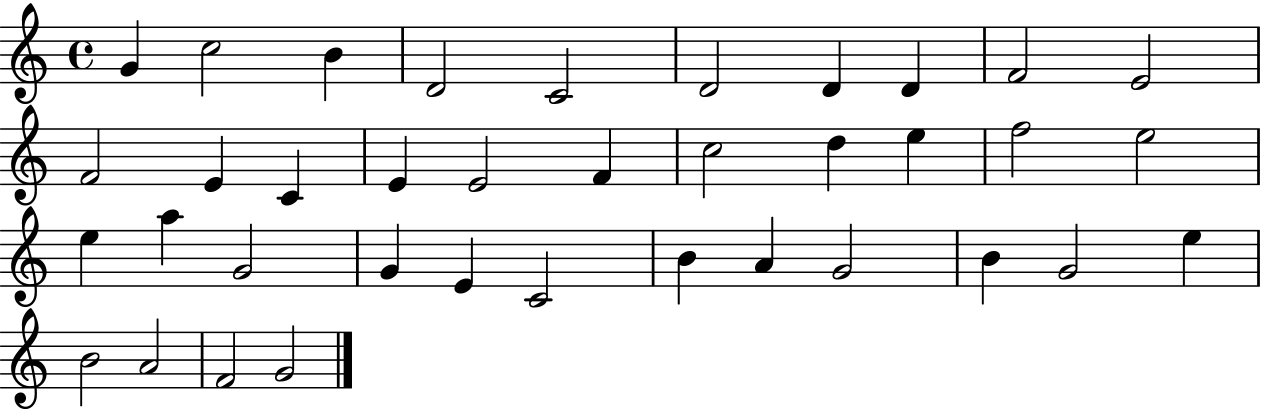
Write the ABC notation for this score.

X:1
T:
M:C
L:1/8
K:C
G2 c4 B2 | D4 C4 | D4 D2 D2 | F4 E4 |
F4 E2 C2 | E2 E4 F2 | c4 d2 e2 | f4 e4 |
e2 a2 G4 | G2 E2 C4 | B2 A2 G4 | B2 G4 e2 |
B4 A4 | F4 G4 |]